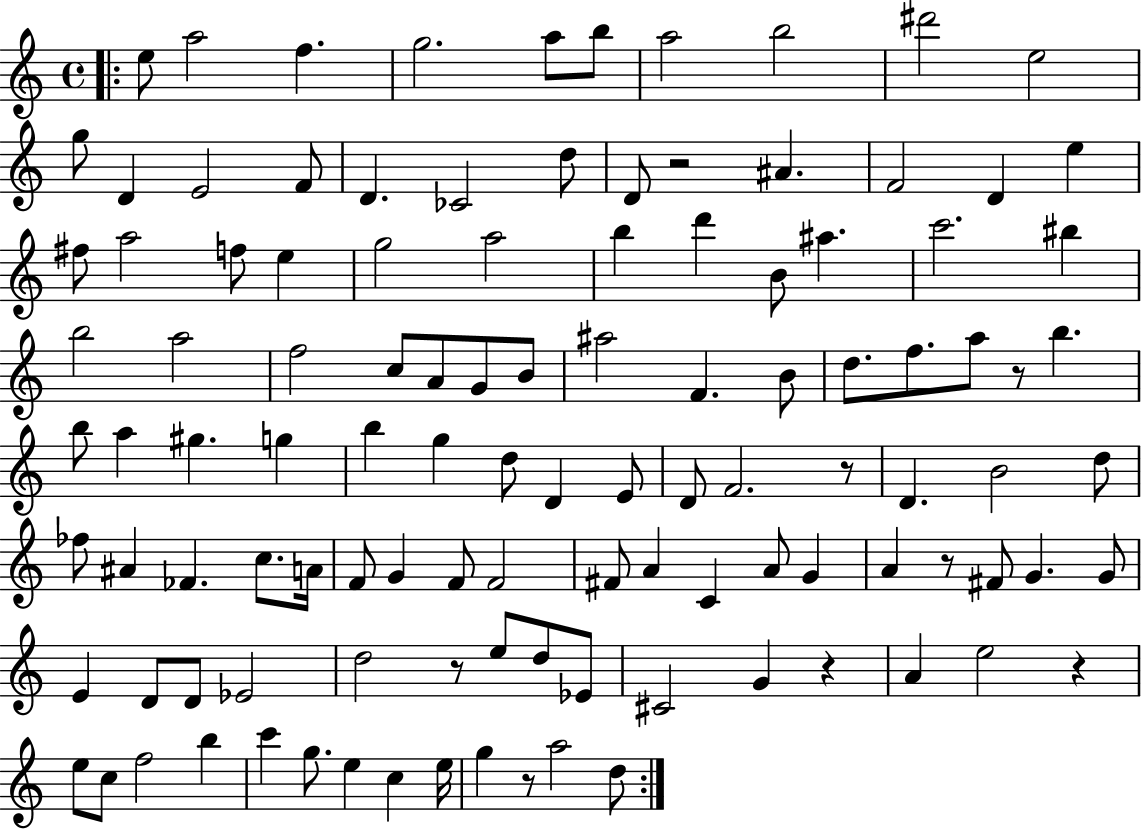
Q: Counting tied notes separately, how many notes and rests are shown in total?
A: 112